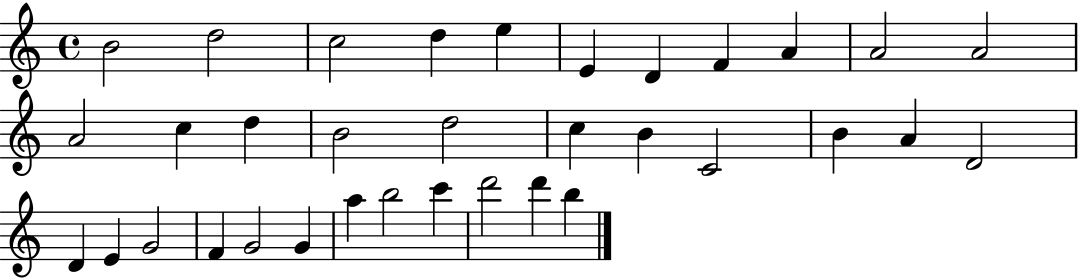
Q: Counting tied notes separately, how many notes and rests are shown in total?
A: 34